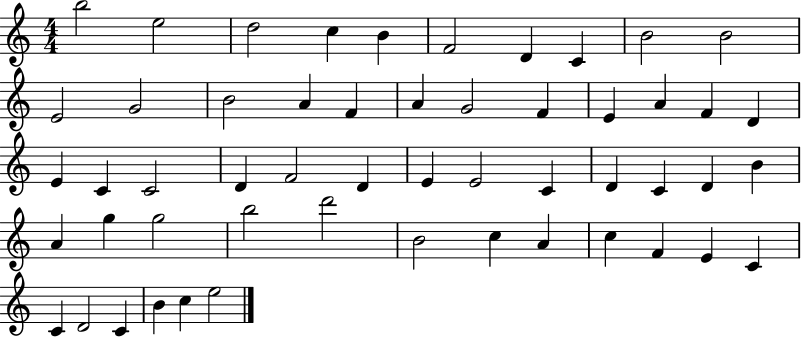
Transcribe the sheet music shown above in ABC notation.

X:1
T:
M:4/4
L:1/8
K:C
b4 e4 | d4 c2 B2 | F4 D2 C2 | B4 B4 |
E4 G4 | B4 A2 F2 | A2 G4 F2 | E2 A2 F2 D2 |
E2 C2 C4 | D2 F4 D2 | E2 E4 C2 | D2 C2 D2 B2 |
A2 g2 g4 | b4 d'4 | B4 c2 A2 | c2 F2 E2 C2 |
C2 D4 C2 | B2 c2 e4 |]